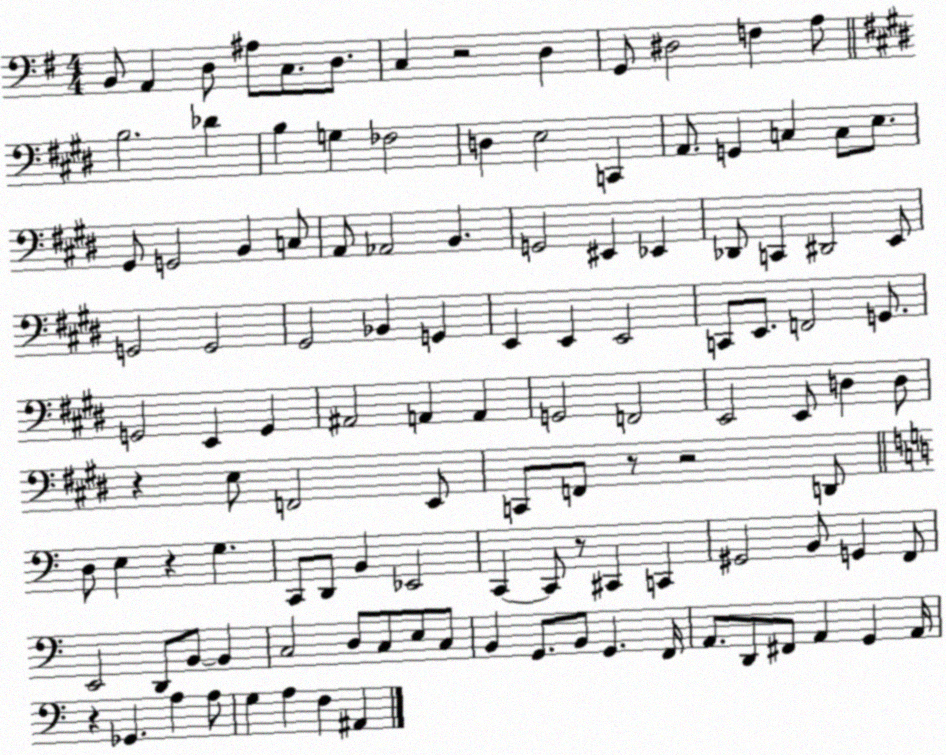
X:1
T:
M:4/4
L:1/8
K:G clef=bass
B,, A,,2 D, ^A, C,3/2 D,3/2 | C,2 z4 D,2 | G,, ^D,4 =F,2 A, ||
K:E clef=bass
B,6 _D2 | B,2 =G,2 _F,4 | =D,2 E,4 =C,,2 | A,,3/2 =G,,2 =C,2 =C, E,3/2 |
G,, =G,,4 B,,2 =C, | A,, _A,,4 B,,3 | =G,,4 ^E,,2 _E,,2 | _D,, =C,,2 ^D,,4 E,, |
=G,,4 =G,,4 | G,,4 _B,,2 =G,,2 | E,,2 E,,2 E,,4 | =C,, E,,3/2 =F,,4 =G,,3/2 |
=G,,4 E,,2 =G,,2 | ^A,,4 =A,,2 =A,,2 | =G,,4 =F,,4 | E,,4 E,, =D,2 =D, |
z2 E, =F,,4 E,, | =C,, =F,, z z4 =D,, ||
K:C clef=bass
D, E,2 z2 G,3 | C,, D,, B,,2 _E,,4 | C,,2- C,, z ^C,,2 =C,,2 | ^G,,4 B,, =G,,2 F,, |
E,,4 D,, B,,- B,,2 | C,4 D, C, E, C, | B,,2 G,,3/2 B,, G,,3 F,,/2 | A,,3/2 D,, ^F,, A,,2 G,,2 A,,/2 |
z2 _G,,3 A,2 A, | G,2 A,2 F,2 ^A,,2 |]